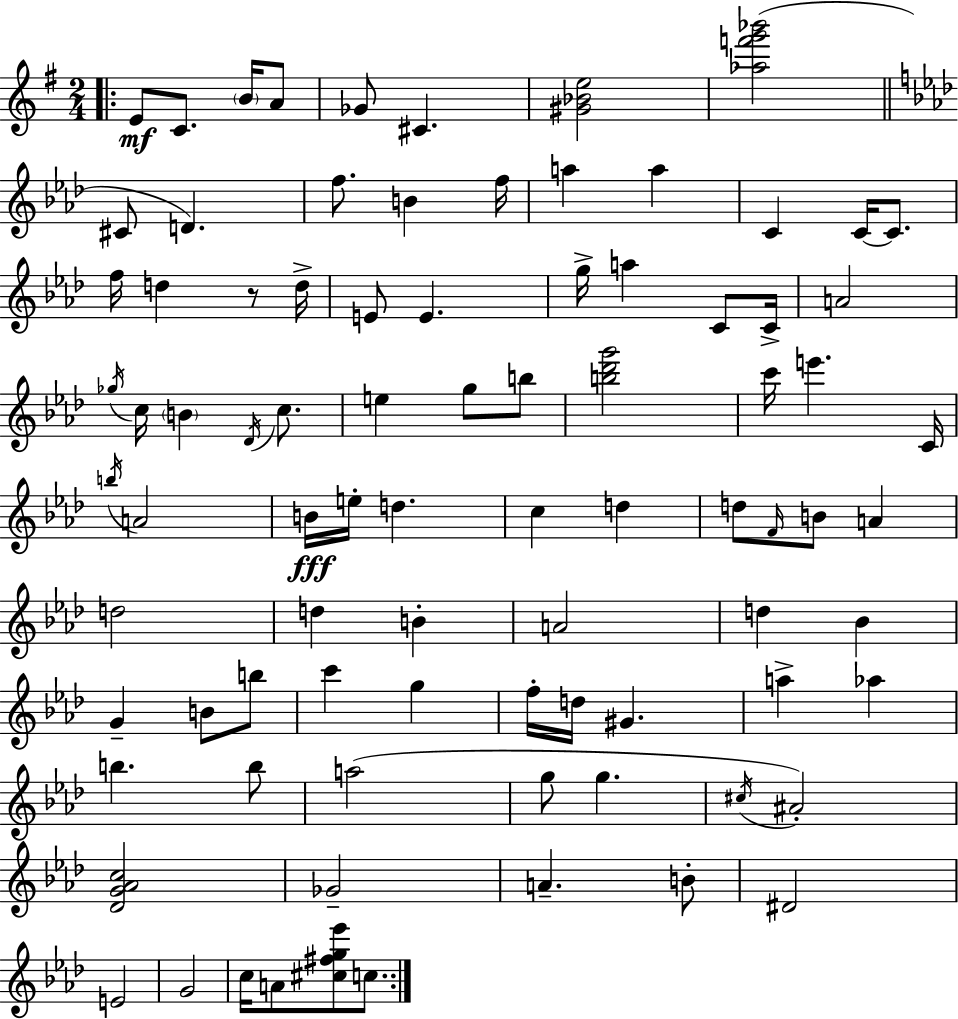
X:1
T:
M:2/4
L:1/8
K:Em
|: !mf!E C3/2 B/2 A | _G ^C3 | [^G_Be]4 | ([_a=f'g'_b']4 ||
K:Ab
^C =D3) | f3/2 =B2 f/2 | =a2 =a2 | C2 C/2- C3/2 |
f/2 =d2 z !accent!=d/2 | =E =E3 | !accent!g/2 =a2 C !accent!C/2 | =A4 |
{/_g/2} c/2 =B2 {/D/2} c3/2 | =e2 g =b | [=bd'g']4 | c'/2 =e'3 C/2 |
{/=b/2} =A4 | !fff!=B/2 .=e/2 =d3 | c2 =d2 | =d {F/2} =B =A2 |
=d4 | =d2 .=B2 | =A4 | =d2 B2 |
!tenuto!G2 =B =b | c'2 g2 | .f/2 =d/2 ^G3 | !accent!=a2 _a2 |
=b3 =b | (=a4 | g g3 | {/^c/2} .^A4) |
[DGAc]4 | !tenuto!_G4 | !tenuto!=A3 .=B | ^D4 |
=E4 | G4 | c/2 =A [^c^fge'] =c3/2 :|